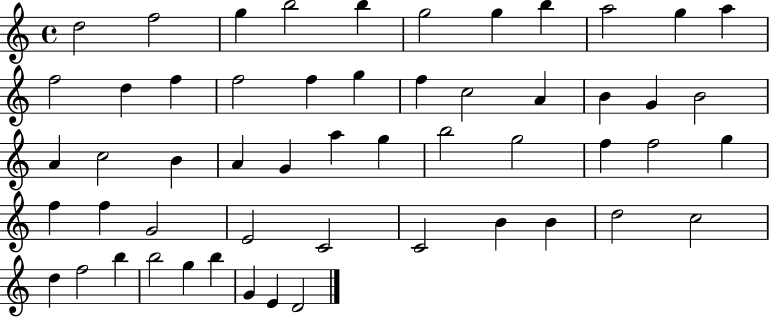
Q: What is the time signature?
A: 4/4